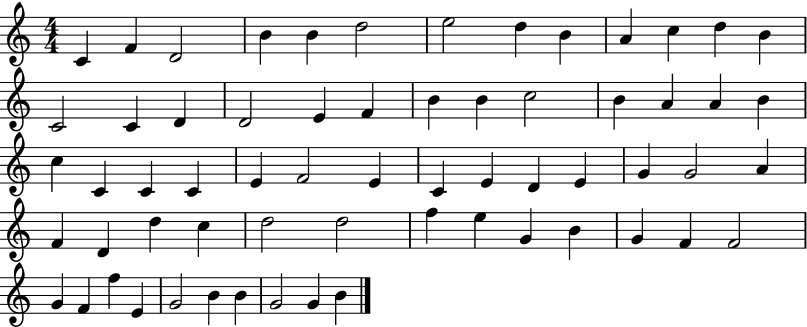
X:1
T:
M:4/4
L:1/8
K:C
C2 F2 D4 | B2 B2 d4 | e4 d2 B2 | A2 c2 d2 B2 |
C4 C2 D2 | D4 E2 F2 | B2 B2 c4 | B2 A2 A2 B2 |
c2 C2 C2 C2 | E2 F4 E2 | C2 E2 D2 E2 | G2 G4 A2 |
F2 D2 d2 c2 | d4 d4 | f2 e2 G2 B2 | G2 F2 F4 |
G2 F2 f2 E2 | G4 B2 B2 | G4 G2 B2 |]